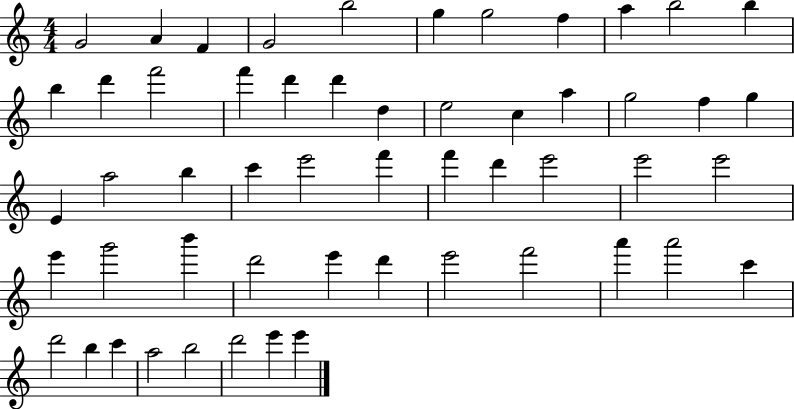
G4/h A4/q F4/q G4/h B5/h G5/q G5/h F5/q A5/q B5/h B5/q B5/q D6/q F6/h F6/q D6/q D6/q D5/q E5/h C5/q A5/q G5/h F5/q G5/q E4/q A5/h B5/q C6/q E6/h F6/q F6/q D6/q E6/h E6/h E6/h E6/q G6/h B6/q D6/h E6/q D6/q E6/h F6/h A6/q A6/h C6/q D6/h B5/q C6/q A5/h B5/h D6/h E6/q E6/q